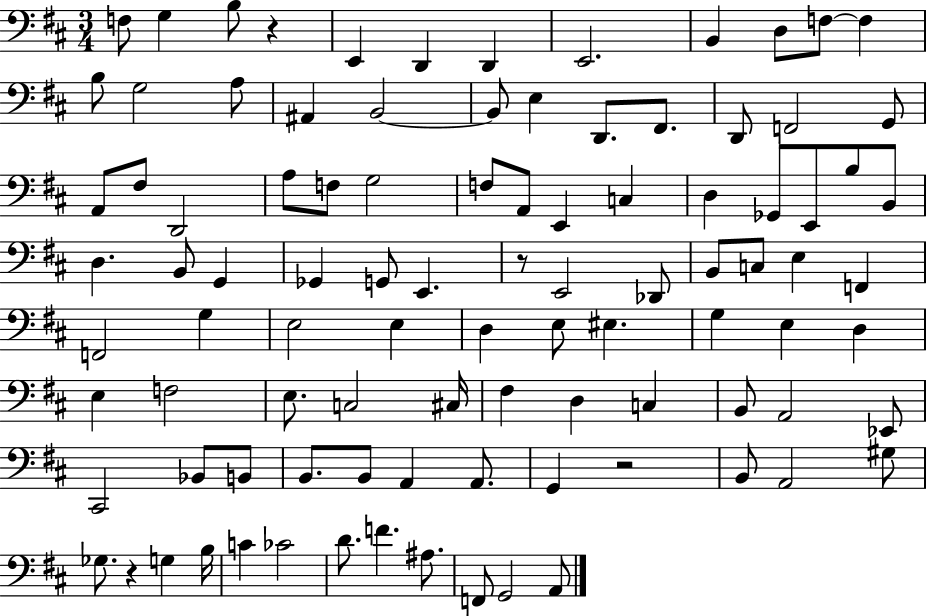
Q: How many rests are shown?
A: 4